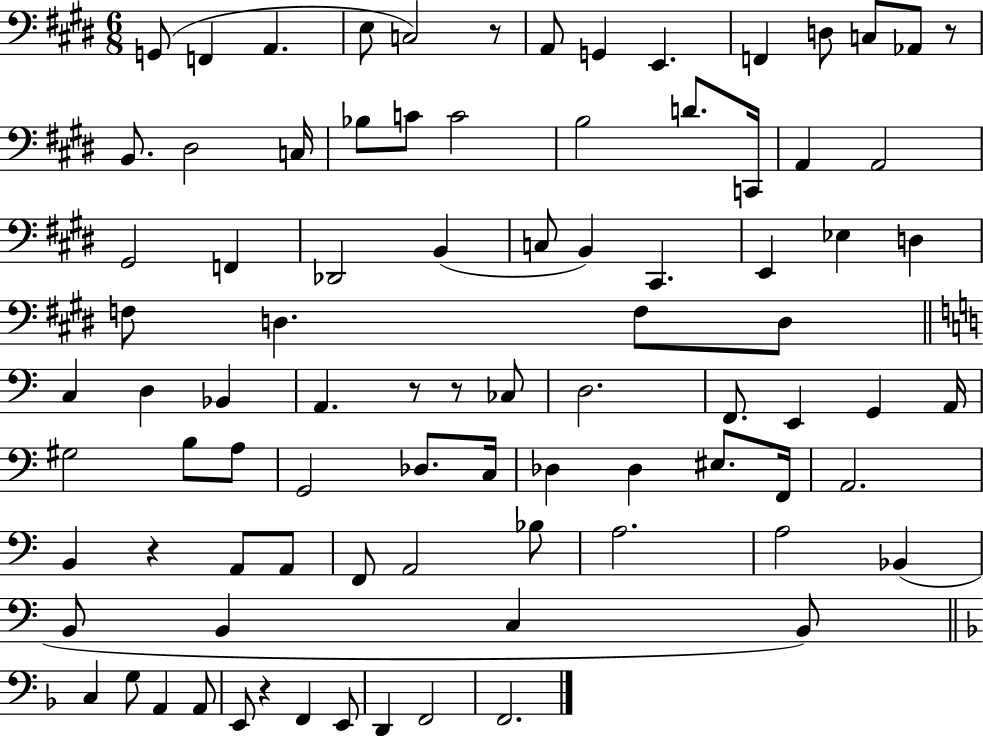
{
  \clef bass
  \numericTimeSignature
  \time 6/8
  \key e \major
  g,8( f,4 a,4. | e8 c2) r8 | a,8 g,4 e,4. | f,4 d8 c8 aes,8 r8 | \break b,8. dis2 c16 | bes8 c'8 c'2 | b2 d'8. c,16 | a,4 a,2 | \break gis,2 f,4 | des,2 b,4( | c8 b,4) cis,4. | e,4 ees4 d4 | \break f8 d4. f8 d8 | \bar "||" \break \key a \minor c4 d4 bes,4 | a,4. r8 r8 ces8 | d2. | f,8. e,4 g,4 a,16 | \break gis2 b8 a8 | g,2 des8. c16 | des4 des4 eis8. f,16 | a,2. | \break b,4 r4 a,8 a,8 | f,8 a,2 bes8 | a2. | a2 bes,4( | \break b,8 b,4 c4 b,8) | \bar "||" \break \key d \minor c4 g8 a,4 a,8 | e,8 r4 f,4 e,8 | d,4 f,2 | f,2. | \break \bar "|."
}